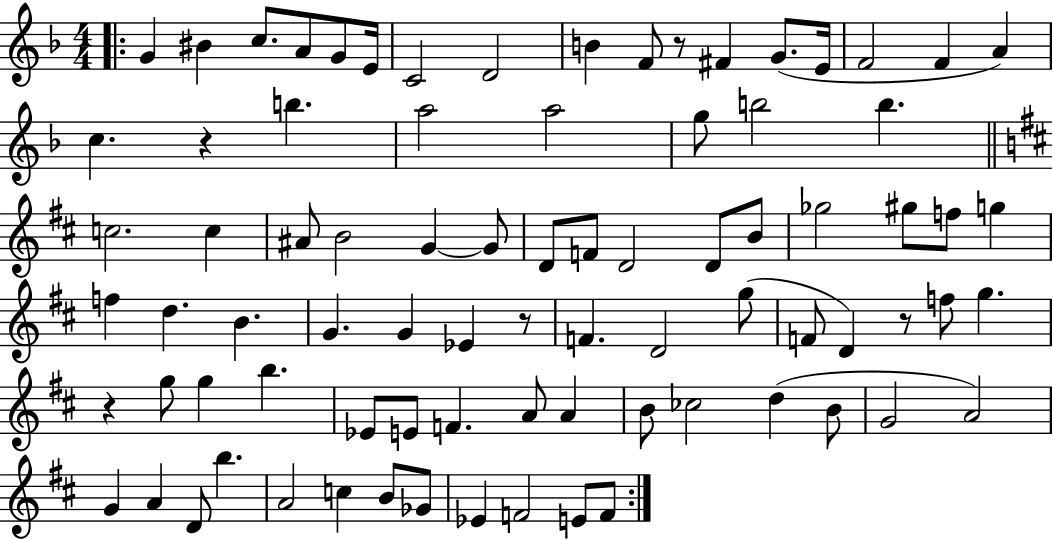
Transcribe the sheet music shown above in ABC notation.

X:1
T:
M:4/4
L:1/8
K:F
|: G2 ^B2 c3/2 A G E/2 | C4 D4 | =B2 F z ^F2 (G3/2 E/2 | F4 F2 A2) |
c3 z2 =b3 | a4 a4 | g =b4 =b3 ||
K:D
=c6 =c2 | ^A B4 G2- G | D =F D4 D B | _g4 ^g =f =g2 |
=f2 d3 B3 | G3 G2 _E2 z | =F3 D4 (g | =F D2) z =f g3 |
z2 g g2 b3 | _E =E =F3 A A2 | B _c4 (d2 B | G4 A4) |
G2 A2 D b3 | A4 =c2 B _G | _E2 =F4 =E =F :|